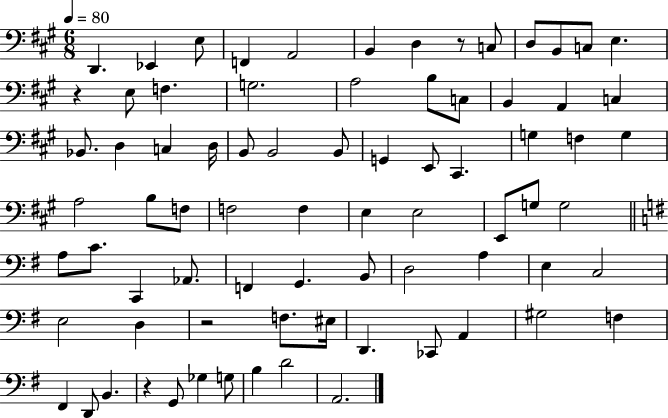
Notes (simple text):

D2/q. Eb2/q E3/e F2/q A2/h B2/q D3/q R/e C3/e D3/e B2/e C3/e E3/q. R/q E3/e F3/q. G3/h. A3/h B3/e C3/e B2/q A2/q C3/q Bb2/e. D3/q C3/q D3/s B2/e B2/h B2/e G2/q E2/e C#2/q. G3/q F3/q G3/q A3/h B3/e F3/e F3/h F3/q E3/q E3/h E2/e G3/e G3/h A3/e C4/e. C2/q Ab2/e. F2/q G2/q. B2/e D3/h A3/q E3/q C3/h E3/h D3/q R/h F3/e. E#3/s D2/q. Cb2/e A2/q G#3/h F3/q F#2/q D2/e B2/q. R/q G2/e Gb3/q G3/e B3/q D4/h A2/h.